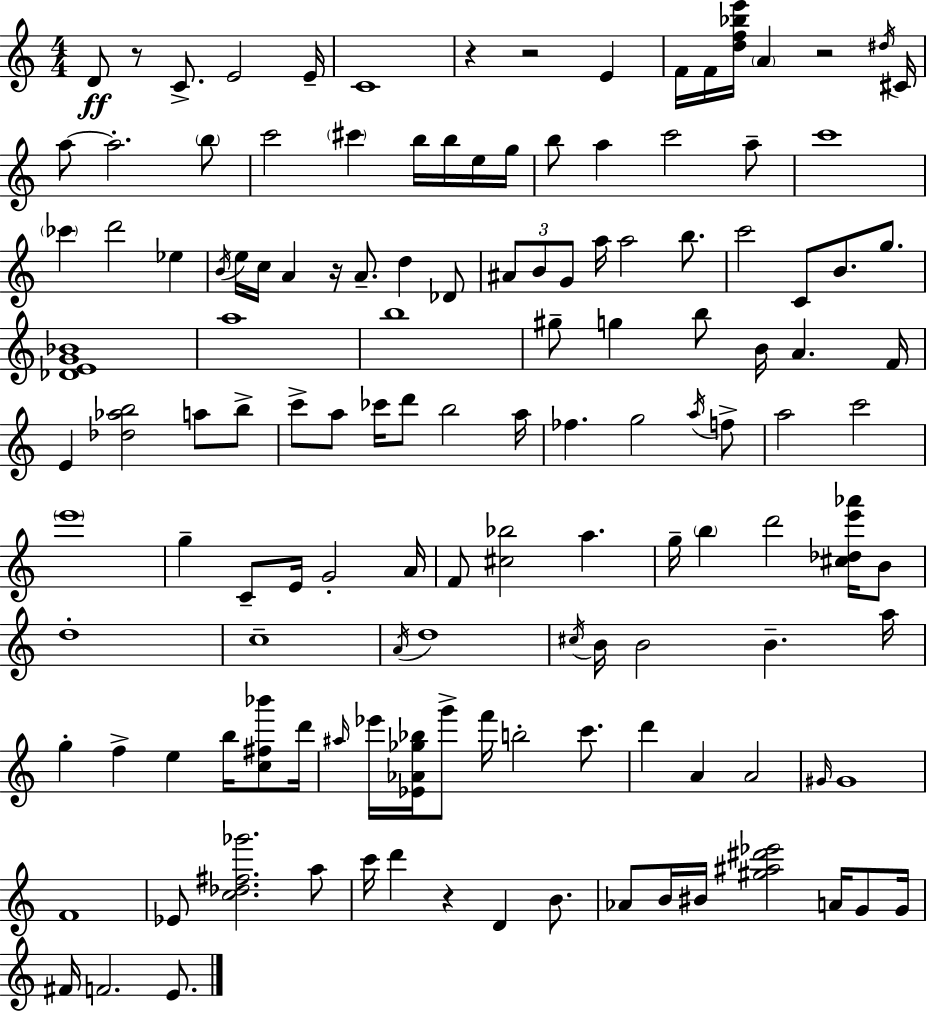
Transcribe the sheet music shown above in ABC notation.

X:1
T:
M:4/4
L:1/8
K:Am
!ff!D z !accent!C3/2 E4 !tenuto!E/2 | C8 | z2 z4 E2 | F/2 F/2 [df_be']/2 A2 z4 {/^d/2} ^C/2 |
a- .a6 b | c'4 ^c'2 b/2 b/2 e/2 g/2 | b a2 c'4 !tenuto!a | c'8 |
_c'2 d'4 _e2 | {/B/2} e/2 c/2 A2 z/2 !tenuto!A3/2 d2 _D | (3^A B G =a/2 =a4 b3/2 | c'4 C B3/2 g3/2 |
[_DEG_B]8 | a8 | b8 | !tenuto!^g =g2 b B/2 A3 F/2 |
E2 [_d_ab]4 =a !accent!b | !accent!c' a _c'/2 d' b4 a/2 | _f3 g4 {/a/2} !accent!=f | a4 c'4 |
e'8 | !tenuto!g2 !tenuto!C E/2 .G4 A/2 | F [^c_b]4 a3 | !tenuto!g/2 b2 d'4 [^c_de'_a']/2 B |
.d8 | !tenuto!c8 | {/A/2} d8 | {/^c/2} B/2 B4 !tenuto!B3 a/2 |
.g2 !accent!f2 e2 b/2 [c^f_b'] d'/2 | {^a/2} _e'/2 [_E_A_g_b]/2 !accent!=g' f'/2 .=b4 c'3/2 | d'2 A2 A4 | {^G/2} ^G8 |
F8 | _E [c_d^f_g']6 a | c'/2 d'2 z2 D2 B3/2 | _A B/2 ^B/2 [^g^a^d'_e']4 =A/2 =G =G/2 |
^F/2 =F6 E3/2 |]